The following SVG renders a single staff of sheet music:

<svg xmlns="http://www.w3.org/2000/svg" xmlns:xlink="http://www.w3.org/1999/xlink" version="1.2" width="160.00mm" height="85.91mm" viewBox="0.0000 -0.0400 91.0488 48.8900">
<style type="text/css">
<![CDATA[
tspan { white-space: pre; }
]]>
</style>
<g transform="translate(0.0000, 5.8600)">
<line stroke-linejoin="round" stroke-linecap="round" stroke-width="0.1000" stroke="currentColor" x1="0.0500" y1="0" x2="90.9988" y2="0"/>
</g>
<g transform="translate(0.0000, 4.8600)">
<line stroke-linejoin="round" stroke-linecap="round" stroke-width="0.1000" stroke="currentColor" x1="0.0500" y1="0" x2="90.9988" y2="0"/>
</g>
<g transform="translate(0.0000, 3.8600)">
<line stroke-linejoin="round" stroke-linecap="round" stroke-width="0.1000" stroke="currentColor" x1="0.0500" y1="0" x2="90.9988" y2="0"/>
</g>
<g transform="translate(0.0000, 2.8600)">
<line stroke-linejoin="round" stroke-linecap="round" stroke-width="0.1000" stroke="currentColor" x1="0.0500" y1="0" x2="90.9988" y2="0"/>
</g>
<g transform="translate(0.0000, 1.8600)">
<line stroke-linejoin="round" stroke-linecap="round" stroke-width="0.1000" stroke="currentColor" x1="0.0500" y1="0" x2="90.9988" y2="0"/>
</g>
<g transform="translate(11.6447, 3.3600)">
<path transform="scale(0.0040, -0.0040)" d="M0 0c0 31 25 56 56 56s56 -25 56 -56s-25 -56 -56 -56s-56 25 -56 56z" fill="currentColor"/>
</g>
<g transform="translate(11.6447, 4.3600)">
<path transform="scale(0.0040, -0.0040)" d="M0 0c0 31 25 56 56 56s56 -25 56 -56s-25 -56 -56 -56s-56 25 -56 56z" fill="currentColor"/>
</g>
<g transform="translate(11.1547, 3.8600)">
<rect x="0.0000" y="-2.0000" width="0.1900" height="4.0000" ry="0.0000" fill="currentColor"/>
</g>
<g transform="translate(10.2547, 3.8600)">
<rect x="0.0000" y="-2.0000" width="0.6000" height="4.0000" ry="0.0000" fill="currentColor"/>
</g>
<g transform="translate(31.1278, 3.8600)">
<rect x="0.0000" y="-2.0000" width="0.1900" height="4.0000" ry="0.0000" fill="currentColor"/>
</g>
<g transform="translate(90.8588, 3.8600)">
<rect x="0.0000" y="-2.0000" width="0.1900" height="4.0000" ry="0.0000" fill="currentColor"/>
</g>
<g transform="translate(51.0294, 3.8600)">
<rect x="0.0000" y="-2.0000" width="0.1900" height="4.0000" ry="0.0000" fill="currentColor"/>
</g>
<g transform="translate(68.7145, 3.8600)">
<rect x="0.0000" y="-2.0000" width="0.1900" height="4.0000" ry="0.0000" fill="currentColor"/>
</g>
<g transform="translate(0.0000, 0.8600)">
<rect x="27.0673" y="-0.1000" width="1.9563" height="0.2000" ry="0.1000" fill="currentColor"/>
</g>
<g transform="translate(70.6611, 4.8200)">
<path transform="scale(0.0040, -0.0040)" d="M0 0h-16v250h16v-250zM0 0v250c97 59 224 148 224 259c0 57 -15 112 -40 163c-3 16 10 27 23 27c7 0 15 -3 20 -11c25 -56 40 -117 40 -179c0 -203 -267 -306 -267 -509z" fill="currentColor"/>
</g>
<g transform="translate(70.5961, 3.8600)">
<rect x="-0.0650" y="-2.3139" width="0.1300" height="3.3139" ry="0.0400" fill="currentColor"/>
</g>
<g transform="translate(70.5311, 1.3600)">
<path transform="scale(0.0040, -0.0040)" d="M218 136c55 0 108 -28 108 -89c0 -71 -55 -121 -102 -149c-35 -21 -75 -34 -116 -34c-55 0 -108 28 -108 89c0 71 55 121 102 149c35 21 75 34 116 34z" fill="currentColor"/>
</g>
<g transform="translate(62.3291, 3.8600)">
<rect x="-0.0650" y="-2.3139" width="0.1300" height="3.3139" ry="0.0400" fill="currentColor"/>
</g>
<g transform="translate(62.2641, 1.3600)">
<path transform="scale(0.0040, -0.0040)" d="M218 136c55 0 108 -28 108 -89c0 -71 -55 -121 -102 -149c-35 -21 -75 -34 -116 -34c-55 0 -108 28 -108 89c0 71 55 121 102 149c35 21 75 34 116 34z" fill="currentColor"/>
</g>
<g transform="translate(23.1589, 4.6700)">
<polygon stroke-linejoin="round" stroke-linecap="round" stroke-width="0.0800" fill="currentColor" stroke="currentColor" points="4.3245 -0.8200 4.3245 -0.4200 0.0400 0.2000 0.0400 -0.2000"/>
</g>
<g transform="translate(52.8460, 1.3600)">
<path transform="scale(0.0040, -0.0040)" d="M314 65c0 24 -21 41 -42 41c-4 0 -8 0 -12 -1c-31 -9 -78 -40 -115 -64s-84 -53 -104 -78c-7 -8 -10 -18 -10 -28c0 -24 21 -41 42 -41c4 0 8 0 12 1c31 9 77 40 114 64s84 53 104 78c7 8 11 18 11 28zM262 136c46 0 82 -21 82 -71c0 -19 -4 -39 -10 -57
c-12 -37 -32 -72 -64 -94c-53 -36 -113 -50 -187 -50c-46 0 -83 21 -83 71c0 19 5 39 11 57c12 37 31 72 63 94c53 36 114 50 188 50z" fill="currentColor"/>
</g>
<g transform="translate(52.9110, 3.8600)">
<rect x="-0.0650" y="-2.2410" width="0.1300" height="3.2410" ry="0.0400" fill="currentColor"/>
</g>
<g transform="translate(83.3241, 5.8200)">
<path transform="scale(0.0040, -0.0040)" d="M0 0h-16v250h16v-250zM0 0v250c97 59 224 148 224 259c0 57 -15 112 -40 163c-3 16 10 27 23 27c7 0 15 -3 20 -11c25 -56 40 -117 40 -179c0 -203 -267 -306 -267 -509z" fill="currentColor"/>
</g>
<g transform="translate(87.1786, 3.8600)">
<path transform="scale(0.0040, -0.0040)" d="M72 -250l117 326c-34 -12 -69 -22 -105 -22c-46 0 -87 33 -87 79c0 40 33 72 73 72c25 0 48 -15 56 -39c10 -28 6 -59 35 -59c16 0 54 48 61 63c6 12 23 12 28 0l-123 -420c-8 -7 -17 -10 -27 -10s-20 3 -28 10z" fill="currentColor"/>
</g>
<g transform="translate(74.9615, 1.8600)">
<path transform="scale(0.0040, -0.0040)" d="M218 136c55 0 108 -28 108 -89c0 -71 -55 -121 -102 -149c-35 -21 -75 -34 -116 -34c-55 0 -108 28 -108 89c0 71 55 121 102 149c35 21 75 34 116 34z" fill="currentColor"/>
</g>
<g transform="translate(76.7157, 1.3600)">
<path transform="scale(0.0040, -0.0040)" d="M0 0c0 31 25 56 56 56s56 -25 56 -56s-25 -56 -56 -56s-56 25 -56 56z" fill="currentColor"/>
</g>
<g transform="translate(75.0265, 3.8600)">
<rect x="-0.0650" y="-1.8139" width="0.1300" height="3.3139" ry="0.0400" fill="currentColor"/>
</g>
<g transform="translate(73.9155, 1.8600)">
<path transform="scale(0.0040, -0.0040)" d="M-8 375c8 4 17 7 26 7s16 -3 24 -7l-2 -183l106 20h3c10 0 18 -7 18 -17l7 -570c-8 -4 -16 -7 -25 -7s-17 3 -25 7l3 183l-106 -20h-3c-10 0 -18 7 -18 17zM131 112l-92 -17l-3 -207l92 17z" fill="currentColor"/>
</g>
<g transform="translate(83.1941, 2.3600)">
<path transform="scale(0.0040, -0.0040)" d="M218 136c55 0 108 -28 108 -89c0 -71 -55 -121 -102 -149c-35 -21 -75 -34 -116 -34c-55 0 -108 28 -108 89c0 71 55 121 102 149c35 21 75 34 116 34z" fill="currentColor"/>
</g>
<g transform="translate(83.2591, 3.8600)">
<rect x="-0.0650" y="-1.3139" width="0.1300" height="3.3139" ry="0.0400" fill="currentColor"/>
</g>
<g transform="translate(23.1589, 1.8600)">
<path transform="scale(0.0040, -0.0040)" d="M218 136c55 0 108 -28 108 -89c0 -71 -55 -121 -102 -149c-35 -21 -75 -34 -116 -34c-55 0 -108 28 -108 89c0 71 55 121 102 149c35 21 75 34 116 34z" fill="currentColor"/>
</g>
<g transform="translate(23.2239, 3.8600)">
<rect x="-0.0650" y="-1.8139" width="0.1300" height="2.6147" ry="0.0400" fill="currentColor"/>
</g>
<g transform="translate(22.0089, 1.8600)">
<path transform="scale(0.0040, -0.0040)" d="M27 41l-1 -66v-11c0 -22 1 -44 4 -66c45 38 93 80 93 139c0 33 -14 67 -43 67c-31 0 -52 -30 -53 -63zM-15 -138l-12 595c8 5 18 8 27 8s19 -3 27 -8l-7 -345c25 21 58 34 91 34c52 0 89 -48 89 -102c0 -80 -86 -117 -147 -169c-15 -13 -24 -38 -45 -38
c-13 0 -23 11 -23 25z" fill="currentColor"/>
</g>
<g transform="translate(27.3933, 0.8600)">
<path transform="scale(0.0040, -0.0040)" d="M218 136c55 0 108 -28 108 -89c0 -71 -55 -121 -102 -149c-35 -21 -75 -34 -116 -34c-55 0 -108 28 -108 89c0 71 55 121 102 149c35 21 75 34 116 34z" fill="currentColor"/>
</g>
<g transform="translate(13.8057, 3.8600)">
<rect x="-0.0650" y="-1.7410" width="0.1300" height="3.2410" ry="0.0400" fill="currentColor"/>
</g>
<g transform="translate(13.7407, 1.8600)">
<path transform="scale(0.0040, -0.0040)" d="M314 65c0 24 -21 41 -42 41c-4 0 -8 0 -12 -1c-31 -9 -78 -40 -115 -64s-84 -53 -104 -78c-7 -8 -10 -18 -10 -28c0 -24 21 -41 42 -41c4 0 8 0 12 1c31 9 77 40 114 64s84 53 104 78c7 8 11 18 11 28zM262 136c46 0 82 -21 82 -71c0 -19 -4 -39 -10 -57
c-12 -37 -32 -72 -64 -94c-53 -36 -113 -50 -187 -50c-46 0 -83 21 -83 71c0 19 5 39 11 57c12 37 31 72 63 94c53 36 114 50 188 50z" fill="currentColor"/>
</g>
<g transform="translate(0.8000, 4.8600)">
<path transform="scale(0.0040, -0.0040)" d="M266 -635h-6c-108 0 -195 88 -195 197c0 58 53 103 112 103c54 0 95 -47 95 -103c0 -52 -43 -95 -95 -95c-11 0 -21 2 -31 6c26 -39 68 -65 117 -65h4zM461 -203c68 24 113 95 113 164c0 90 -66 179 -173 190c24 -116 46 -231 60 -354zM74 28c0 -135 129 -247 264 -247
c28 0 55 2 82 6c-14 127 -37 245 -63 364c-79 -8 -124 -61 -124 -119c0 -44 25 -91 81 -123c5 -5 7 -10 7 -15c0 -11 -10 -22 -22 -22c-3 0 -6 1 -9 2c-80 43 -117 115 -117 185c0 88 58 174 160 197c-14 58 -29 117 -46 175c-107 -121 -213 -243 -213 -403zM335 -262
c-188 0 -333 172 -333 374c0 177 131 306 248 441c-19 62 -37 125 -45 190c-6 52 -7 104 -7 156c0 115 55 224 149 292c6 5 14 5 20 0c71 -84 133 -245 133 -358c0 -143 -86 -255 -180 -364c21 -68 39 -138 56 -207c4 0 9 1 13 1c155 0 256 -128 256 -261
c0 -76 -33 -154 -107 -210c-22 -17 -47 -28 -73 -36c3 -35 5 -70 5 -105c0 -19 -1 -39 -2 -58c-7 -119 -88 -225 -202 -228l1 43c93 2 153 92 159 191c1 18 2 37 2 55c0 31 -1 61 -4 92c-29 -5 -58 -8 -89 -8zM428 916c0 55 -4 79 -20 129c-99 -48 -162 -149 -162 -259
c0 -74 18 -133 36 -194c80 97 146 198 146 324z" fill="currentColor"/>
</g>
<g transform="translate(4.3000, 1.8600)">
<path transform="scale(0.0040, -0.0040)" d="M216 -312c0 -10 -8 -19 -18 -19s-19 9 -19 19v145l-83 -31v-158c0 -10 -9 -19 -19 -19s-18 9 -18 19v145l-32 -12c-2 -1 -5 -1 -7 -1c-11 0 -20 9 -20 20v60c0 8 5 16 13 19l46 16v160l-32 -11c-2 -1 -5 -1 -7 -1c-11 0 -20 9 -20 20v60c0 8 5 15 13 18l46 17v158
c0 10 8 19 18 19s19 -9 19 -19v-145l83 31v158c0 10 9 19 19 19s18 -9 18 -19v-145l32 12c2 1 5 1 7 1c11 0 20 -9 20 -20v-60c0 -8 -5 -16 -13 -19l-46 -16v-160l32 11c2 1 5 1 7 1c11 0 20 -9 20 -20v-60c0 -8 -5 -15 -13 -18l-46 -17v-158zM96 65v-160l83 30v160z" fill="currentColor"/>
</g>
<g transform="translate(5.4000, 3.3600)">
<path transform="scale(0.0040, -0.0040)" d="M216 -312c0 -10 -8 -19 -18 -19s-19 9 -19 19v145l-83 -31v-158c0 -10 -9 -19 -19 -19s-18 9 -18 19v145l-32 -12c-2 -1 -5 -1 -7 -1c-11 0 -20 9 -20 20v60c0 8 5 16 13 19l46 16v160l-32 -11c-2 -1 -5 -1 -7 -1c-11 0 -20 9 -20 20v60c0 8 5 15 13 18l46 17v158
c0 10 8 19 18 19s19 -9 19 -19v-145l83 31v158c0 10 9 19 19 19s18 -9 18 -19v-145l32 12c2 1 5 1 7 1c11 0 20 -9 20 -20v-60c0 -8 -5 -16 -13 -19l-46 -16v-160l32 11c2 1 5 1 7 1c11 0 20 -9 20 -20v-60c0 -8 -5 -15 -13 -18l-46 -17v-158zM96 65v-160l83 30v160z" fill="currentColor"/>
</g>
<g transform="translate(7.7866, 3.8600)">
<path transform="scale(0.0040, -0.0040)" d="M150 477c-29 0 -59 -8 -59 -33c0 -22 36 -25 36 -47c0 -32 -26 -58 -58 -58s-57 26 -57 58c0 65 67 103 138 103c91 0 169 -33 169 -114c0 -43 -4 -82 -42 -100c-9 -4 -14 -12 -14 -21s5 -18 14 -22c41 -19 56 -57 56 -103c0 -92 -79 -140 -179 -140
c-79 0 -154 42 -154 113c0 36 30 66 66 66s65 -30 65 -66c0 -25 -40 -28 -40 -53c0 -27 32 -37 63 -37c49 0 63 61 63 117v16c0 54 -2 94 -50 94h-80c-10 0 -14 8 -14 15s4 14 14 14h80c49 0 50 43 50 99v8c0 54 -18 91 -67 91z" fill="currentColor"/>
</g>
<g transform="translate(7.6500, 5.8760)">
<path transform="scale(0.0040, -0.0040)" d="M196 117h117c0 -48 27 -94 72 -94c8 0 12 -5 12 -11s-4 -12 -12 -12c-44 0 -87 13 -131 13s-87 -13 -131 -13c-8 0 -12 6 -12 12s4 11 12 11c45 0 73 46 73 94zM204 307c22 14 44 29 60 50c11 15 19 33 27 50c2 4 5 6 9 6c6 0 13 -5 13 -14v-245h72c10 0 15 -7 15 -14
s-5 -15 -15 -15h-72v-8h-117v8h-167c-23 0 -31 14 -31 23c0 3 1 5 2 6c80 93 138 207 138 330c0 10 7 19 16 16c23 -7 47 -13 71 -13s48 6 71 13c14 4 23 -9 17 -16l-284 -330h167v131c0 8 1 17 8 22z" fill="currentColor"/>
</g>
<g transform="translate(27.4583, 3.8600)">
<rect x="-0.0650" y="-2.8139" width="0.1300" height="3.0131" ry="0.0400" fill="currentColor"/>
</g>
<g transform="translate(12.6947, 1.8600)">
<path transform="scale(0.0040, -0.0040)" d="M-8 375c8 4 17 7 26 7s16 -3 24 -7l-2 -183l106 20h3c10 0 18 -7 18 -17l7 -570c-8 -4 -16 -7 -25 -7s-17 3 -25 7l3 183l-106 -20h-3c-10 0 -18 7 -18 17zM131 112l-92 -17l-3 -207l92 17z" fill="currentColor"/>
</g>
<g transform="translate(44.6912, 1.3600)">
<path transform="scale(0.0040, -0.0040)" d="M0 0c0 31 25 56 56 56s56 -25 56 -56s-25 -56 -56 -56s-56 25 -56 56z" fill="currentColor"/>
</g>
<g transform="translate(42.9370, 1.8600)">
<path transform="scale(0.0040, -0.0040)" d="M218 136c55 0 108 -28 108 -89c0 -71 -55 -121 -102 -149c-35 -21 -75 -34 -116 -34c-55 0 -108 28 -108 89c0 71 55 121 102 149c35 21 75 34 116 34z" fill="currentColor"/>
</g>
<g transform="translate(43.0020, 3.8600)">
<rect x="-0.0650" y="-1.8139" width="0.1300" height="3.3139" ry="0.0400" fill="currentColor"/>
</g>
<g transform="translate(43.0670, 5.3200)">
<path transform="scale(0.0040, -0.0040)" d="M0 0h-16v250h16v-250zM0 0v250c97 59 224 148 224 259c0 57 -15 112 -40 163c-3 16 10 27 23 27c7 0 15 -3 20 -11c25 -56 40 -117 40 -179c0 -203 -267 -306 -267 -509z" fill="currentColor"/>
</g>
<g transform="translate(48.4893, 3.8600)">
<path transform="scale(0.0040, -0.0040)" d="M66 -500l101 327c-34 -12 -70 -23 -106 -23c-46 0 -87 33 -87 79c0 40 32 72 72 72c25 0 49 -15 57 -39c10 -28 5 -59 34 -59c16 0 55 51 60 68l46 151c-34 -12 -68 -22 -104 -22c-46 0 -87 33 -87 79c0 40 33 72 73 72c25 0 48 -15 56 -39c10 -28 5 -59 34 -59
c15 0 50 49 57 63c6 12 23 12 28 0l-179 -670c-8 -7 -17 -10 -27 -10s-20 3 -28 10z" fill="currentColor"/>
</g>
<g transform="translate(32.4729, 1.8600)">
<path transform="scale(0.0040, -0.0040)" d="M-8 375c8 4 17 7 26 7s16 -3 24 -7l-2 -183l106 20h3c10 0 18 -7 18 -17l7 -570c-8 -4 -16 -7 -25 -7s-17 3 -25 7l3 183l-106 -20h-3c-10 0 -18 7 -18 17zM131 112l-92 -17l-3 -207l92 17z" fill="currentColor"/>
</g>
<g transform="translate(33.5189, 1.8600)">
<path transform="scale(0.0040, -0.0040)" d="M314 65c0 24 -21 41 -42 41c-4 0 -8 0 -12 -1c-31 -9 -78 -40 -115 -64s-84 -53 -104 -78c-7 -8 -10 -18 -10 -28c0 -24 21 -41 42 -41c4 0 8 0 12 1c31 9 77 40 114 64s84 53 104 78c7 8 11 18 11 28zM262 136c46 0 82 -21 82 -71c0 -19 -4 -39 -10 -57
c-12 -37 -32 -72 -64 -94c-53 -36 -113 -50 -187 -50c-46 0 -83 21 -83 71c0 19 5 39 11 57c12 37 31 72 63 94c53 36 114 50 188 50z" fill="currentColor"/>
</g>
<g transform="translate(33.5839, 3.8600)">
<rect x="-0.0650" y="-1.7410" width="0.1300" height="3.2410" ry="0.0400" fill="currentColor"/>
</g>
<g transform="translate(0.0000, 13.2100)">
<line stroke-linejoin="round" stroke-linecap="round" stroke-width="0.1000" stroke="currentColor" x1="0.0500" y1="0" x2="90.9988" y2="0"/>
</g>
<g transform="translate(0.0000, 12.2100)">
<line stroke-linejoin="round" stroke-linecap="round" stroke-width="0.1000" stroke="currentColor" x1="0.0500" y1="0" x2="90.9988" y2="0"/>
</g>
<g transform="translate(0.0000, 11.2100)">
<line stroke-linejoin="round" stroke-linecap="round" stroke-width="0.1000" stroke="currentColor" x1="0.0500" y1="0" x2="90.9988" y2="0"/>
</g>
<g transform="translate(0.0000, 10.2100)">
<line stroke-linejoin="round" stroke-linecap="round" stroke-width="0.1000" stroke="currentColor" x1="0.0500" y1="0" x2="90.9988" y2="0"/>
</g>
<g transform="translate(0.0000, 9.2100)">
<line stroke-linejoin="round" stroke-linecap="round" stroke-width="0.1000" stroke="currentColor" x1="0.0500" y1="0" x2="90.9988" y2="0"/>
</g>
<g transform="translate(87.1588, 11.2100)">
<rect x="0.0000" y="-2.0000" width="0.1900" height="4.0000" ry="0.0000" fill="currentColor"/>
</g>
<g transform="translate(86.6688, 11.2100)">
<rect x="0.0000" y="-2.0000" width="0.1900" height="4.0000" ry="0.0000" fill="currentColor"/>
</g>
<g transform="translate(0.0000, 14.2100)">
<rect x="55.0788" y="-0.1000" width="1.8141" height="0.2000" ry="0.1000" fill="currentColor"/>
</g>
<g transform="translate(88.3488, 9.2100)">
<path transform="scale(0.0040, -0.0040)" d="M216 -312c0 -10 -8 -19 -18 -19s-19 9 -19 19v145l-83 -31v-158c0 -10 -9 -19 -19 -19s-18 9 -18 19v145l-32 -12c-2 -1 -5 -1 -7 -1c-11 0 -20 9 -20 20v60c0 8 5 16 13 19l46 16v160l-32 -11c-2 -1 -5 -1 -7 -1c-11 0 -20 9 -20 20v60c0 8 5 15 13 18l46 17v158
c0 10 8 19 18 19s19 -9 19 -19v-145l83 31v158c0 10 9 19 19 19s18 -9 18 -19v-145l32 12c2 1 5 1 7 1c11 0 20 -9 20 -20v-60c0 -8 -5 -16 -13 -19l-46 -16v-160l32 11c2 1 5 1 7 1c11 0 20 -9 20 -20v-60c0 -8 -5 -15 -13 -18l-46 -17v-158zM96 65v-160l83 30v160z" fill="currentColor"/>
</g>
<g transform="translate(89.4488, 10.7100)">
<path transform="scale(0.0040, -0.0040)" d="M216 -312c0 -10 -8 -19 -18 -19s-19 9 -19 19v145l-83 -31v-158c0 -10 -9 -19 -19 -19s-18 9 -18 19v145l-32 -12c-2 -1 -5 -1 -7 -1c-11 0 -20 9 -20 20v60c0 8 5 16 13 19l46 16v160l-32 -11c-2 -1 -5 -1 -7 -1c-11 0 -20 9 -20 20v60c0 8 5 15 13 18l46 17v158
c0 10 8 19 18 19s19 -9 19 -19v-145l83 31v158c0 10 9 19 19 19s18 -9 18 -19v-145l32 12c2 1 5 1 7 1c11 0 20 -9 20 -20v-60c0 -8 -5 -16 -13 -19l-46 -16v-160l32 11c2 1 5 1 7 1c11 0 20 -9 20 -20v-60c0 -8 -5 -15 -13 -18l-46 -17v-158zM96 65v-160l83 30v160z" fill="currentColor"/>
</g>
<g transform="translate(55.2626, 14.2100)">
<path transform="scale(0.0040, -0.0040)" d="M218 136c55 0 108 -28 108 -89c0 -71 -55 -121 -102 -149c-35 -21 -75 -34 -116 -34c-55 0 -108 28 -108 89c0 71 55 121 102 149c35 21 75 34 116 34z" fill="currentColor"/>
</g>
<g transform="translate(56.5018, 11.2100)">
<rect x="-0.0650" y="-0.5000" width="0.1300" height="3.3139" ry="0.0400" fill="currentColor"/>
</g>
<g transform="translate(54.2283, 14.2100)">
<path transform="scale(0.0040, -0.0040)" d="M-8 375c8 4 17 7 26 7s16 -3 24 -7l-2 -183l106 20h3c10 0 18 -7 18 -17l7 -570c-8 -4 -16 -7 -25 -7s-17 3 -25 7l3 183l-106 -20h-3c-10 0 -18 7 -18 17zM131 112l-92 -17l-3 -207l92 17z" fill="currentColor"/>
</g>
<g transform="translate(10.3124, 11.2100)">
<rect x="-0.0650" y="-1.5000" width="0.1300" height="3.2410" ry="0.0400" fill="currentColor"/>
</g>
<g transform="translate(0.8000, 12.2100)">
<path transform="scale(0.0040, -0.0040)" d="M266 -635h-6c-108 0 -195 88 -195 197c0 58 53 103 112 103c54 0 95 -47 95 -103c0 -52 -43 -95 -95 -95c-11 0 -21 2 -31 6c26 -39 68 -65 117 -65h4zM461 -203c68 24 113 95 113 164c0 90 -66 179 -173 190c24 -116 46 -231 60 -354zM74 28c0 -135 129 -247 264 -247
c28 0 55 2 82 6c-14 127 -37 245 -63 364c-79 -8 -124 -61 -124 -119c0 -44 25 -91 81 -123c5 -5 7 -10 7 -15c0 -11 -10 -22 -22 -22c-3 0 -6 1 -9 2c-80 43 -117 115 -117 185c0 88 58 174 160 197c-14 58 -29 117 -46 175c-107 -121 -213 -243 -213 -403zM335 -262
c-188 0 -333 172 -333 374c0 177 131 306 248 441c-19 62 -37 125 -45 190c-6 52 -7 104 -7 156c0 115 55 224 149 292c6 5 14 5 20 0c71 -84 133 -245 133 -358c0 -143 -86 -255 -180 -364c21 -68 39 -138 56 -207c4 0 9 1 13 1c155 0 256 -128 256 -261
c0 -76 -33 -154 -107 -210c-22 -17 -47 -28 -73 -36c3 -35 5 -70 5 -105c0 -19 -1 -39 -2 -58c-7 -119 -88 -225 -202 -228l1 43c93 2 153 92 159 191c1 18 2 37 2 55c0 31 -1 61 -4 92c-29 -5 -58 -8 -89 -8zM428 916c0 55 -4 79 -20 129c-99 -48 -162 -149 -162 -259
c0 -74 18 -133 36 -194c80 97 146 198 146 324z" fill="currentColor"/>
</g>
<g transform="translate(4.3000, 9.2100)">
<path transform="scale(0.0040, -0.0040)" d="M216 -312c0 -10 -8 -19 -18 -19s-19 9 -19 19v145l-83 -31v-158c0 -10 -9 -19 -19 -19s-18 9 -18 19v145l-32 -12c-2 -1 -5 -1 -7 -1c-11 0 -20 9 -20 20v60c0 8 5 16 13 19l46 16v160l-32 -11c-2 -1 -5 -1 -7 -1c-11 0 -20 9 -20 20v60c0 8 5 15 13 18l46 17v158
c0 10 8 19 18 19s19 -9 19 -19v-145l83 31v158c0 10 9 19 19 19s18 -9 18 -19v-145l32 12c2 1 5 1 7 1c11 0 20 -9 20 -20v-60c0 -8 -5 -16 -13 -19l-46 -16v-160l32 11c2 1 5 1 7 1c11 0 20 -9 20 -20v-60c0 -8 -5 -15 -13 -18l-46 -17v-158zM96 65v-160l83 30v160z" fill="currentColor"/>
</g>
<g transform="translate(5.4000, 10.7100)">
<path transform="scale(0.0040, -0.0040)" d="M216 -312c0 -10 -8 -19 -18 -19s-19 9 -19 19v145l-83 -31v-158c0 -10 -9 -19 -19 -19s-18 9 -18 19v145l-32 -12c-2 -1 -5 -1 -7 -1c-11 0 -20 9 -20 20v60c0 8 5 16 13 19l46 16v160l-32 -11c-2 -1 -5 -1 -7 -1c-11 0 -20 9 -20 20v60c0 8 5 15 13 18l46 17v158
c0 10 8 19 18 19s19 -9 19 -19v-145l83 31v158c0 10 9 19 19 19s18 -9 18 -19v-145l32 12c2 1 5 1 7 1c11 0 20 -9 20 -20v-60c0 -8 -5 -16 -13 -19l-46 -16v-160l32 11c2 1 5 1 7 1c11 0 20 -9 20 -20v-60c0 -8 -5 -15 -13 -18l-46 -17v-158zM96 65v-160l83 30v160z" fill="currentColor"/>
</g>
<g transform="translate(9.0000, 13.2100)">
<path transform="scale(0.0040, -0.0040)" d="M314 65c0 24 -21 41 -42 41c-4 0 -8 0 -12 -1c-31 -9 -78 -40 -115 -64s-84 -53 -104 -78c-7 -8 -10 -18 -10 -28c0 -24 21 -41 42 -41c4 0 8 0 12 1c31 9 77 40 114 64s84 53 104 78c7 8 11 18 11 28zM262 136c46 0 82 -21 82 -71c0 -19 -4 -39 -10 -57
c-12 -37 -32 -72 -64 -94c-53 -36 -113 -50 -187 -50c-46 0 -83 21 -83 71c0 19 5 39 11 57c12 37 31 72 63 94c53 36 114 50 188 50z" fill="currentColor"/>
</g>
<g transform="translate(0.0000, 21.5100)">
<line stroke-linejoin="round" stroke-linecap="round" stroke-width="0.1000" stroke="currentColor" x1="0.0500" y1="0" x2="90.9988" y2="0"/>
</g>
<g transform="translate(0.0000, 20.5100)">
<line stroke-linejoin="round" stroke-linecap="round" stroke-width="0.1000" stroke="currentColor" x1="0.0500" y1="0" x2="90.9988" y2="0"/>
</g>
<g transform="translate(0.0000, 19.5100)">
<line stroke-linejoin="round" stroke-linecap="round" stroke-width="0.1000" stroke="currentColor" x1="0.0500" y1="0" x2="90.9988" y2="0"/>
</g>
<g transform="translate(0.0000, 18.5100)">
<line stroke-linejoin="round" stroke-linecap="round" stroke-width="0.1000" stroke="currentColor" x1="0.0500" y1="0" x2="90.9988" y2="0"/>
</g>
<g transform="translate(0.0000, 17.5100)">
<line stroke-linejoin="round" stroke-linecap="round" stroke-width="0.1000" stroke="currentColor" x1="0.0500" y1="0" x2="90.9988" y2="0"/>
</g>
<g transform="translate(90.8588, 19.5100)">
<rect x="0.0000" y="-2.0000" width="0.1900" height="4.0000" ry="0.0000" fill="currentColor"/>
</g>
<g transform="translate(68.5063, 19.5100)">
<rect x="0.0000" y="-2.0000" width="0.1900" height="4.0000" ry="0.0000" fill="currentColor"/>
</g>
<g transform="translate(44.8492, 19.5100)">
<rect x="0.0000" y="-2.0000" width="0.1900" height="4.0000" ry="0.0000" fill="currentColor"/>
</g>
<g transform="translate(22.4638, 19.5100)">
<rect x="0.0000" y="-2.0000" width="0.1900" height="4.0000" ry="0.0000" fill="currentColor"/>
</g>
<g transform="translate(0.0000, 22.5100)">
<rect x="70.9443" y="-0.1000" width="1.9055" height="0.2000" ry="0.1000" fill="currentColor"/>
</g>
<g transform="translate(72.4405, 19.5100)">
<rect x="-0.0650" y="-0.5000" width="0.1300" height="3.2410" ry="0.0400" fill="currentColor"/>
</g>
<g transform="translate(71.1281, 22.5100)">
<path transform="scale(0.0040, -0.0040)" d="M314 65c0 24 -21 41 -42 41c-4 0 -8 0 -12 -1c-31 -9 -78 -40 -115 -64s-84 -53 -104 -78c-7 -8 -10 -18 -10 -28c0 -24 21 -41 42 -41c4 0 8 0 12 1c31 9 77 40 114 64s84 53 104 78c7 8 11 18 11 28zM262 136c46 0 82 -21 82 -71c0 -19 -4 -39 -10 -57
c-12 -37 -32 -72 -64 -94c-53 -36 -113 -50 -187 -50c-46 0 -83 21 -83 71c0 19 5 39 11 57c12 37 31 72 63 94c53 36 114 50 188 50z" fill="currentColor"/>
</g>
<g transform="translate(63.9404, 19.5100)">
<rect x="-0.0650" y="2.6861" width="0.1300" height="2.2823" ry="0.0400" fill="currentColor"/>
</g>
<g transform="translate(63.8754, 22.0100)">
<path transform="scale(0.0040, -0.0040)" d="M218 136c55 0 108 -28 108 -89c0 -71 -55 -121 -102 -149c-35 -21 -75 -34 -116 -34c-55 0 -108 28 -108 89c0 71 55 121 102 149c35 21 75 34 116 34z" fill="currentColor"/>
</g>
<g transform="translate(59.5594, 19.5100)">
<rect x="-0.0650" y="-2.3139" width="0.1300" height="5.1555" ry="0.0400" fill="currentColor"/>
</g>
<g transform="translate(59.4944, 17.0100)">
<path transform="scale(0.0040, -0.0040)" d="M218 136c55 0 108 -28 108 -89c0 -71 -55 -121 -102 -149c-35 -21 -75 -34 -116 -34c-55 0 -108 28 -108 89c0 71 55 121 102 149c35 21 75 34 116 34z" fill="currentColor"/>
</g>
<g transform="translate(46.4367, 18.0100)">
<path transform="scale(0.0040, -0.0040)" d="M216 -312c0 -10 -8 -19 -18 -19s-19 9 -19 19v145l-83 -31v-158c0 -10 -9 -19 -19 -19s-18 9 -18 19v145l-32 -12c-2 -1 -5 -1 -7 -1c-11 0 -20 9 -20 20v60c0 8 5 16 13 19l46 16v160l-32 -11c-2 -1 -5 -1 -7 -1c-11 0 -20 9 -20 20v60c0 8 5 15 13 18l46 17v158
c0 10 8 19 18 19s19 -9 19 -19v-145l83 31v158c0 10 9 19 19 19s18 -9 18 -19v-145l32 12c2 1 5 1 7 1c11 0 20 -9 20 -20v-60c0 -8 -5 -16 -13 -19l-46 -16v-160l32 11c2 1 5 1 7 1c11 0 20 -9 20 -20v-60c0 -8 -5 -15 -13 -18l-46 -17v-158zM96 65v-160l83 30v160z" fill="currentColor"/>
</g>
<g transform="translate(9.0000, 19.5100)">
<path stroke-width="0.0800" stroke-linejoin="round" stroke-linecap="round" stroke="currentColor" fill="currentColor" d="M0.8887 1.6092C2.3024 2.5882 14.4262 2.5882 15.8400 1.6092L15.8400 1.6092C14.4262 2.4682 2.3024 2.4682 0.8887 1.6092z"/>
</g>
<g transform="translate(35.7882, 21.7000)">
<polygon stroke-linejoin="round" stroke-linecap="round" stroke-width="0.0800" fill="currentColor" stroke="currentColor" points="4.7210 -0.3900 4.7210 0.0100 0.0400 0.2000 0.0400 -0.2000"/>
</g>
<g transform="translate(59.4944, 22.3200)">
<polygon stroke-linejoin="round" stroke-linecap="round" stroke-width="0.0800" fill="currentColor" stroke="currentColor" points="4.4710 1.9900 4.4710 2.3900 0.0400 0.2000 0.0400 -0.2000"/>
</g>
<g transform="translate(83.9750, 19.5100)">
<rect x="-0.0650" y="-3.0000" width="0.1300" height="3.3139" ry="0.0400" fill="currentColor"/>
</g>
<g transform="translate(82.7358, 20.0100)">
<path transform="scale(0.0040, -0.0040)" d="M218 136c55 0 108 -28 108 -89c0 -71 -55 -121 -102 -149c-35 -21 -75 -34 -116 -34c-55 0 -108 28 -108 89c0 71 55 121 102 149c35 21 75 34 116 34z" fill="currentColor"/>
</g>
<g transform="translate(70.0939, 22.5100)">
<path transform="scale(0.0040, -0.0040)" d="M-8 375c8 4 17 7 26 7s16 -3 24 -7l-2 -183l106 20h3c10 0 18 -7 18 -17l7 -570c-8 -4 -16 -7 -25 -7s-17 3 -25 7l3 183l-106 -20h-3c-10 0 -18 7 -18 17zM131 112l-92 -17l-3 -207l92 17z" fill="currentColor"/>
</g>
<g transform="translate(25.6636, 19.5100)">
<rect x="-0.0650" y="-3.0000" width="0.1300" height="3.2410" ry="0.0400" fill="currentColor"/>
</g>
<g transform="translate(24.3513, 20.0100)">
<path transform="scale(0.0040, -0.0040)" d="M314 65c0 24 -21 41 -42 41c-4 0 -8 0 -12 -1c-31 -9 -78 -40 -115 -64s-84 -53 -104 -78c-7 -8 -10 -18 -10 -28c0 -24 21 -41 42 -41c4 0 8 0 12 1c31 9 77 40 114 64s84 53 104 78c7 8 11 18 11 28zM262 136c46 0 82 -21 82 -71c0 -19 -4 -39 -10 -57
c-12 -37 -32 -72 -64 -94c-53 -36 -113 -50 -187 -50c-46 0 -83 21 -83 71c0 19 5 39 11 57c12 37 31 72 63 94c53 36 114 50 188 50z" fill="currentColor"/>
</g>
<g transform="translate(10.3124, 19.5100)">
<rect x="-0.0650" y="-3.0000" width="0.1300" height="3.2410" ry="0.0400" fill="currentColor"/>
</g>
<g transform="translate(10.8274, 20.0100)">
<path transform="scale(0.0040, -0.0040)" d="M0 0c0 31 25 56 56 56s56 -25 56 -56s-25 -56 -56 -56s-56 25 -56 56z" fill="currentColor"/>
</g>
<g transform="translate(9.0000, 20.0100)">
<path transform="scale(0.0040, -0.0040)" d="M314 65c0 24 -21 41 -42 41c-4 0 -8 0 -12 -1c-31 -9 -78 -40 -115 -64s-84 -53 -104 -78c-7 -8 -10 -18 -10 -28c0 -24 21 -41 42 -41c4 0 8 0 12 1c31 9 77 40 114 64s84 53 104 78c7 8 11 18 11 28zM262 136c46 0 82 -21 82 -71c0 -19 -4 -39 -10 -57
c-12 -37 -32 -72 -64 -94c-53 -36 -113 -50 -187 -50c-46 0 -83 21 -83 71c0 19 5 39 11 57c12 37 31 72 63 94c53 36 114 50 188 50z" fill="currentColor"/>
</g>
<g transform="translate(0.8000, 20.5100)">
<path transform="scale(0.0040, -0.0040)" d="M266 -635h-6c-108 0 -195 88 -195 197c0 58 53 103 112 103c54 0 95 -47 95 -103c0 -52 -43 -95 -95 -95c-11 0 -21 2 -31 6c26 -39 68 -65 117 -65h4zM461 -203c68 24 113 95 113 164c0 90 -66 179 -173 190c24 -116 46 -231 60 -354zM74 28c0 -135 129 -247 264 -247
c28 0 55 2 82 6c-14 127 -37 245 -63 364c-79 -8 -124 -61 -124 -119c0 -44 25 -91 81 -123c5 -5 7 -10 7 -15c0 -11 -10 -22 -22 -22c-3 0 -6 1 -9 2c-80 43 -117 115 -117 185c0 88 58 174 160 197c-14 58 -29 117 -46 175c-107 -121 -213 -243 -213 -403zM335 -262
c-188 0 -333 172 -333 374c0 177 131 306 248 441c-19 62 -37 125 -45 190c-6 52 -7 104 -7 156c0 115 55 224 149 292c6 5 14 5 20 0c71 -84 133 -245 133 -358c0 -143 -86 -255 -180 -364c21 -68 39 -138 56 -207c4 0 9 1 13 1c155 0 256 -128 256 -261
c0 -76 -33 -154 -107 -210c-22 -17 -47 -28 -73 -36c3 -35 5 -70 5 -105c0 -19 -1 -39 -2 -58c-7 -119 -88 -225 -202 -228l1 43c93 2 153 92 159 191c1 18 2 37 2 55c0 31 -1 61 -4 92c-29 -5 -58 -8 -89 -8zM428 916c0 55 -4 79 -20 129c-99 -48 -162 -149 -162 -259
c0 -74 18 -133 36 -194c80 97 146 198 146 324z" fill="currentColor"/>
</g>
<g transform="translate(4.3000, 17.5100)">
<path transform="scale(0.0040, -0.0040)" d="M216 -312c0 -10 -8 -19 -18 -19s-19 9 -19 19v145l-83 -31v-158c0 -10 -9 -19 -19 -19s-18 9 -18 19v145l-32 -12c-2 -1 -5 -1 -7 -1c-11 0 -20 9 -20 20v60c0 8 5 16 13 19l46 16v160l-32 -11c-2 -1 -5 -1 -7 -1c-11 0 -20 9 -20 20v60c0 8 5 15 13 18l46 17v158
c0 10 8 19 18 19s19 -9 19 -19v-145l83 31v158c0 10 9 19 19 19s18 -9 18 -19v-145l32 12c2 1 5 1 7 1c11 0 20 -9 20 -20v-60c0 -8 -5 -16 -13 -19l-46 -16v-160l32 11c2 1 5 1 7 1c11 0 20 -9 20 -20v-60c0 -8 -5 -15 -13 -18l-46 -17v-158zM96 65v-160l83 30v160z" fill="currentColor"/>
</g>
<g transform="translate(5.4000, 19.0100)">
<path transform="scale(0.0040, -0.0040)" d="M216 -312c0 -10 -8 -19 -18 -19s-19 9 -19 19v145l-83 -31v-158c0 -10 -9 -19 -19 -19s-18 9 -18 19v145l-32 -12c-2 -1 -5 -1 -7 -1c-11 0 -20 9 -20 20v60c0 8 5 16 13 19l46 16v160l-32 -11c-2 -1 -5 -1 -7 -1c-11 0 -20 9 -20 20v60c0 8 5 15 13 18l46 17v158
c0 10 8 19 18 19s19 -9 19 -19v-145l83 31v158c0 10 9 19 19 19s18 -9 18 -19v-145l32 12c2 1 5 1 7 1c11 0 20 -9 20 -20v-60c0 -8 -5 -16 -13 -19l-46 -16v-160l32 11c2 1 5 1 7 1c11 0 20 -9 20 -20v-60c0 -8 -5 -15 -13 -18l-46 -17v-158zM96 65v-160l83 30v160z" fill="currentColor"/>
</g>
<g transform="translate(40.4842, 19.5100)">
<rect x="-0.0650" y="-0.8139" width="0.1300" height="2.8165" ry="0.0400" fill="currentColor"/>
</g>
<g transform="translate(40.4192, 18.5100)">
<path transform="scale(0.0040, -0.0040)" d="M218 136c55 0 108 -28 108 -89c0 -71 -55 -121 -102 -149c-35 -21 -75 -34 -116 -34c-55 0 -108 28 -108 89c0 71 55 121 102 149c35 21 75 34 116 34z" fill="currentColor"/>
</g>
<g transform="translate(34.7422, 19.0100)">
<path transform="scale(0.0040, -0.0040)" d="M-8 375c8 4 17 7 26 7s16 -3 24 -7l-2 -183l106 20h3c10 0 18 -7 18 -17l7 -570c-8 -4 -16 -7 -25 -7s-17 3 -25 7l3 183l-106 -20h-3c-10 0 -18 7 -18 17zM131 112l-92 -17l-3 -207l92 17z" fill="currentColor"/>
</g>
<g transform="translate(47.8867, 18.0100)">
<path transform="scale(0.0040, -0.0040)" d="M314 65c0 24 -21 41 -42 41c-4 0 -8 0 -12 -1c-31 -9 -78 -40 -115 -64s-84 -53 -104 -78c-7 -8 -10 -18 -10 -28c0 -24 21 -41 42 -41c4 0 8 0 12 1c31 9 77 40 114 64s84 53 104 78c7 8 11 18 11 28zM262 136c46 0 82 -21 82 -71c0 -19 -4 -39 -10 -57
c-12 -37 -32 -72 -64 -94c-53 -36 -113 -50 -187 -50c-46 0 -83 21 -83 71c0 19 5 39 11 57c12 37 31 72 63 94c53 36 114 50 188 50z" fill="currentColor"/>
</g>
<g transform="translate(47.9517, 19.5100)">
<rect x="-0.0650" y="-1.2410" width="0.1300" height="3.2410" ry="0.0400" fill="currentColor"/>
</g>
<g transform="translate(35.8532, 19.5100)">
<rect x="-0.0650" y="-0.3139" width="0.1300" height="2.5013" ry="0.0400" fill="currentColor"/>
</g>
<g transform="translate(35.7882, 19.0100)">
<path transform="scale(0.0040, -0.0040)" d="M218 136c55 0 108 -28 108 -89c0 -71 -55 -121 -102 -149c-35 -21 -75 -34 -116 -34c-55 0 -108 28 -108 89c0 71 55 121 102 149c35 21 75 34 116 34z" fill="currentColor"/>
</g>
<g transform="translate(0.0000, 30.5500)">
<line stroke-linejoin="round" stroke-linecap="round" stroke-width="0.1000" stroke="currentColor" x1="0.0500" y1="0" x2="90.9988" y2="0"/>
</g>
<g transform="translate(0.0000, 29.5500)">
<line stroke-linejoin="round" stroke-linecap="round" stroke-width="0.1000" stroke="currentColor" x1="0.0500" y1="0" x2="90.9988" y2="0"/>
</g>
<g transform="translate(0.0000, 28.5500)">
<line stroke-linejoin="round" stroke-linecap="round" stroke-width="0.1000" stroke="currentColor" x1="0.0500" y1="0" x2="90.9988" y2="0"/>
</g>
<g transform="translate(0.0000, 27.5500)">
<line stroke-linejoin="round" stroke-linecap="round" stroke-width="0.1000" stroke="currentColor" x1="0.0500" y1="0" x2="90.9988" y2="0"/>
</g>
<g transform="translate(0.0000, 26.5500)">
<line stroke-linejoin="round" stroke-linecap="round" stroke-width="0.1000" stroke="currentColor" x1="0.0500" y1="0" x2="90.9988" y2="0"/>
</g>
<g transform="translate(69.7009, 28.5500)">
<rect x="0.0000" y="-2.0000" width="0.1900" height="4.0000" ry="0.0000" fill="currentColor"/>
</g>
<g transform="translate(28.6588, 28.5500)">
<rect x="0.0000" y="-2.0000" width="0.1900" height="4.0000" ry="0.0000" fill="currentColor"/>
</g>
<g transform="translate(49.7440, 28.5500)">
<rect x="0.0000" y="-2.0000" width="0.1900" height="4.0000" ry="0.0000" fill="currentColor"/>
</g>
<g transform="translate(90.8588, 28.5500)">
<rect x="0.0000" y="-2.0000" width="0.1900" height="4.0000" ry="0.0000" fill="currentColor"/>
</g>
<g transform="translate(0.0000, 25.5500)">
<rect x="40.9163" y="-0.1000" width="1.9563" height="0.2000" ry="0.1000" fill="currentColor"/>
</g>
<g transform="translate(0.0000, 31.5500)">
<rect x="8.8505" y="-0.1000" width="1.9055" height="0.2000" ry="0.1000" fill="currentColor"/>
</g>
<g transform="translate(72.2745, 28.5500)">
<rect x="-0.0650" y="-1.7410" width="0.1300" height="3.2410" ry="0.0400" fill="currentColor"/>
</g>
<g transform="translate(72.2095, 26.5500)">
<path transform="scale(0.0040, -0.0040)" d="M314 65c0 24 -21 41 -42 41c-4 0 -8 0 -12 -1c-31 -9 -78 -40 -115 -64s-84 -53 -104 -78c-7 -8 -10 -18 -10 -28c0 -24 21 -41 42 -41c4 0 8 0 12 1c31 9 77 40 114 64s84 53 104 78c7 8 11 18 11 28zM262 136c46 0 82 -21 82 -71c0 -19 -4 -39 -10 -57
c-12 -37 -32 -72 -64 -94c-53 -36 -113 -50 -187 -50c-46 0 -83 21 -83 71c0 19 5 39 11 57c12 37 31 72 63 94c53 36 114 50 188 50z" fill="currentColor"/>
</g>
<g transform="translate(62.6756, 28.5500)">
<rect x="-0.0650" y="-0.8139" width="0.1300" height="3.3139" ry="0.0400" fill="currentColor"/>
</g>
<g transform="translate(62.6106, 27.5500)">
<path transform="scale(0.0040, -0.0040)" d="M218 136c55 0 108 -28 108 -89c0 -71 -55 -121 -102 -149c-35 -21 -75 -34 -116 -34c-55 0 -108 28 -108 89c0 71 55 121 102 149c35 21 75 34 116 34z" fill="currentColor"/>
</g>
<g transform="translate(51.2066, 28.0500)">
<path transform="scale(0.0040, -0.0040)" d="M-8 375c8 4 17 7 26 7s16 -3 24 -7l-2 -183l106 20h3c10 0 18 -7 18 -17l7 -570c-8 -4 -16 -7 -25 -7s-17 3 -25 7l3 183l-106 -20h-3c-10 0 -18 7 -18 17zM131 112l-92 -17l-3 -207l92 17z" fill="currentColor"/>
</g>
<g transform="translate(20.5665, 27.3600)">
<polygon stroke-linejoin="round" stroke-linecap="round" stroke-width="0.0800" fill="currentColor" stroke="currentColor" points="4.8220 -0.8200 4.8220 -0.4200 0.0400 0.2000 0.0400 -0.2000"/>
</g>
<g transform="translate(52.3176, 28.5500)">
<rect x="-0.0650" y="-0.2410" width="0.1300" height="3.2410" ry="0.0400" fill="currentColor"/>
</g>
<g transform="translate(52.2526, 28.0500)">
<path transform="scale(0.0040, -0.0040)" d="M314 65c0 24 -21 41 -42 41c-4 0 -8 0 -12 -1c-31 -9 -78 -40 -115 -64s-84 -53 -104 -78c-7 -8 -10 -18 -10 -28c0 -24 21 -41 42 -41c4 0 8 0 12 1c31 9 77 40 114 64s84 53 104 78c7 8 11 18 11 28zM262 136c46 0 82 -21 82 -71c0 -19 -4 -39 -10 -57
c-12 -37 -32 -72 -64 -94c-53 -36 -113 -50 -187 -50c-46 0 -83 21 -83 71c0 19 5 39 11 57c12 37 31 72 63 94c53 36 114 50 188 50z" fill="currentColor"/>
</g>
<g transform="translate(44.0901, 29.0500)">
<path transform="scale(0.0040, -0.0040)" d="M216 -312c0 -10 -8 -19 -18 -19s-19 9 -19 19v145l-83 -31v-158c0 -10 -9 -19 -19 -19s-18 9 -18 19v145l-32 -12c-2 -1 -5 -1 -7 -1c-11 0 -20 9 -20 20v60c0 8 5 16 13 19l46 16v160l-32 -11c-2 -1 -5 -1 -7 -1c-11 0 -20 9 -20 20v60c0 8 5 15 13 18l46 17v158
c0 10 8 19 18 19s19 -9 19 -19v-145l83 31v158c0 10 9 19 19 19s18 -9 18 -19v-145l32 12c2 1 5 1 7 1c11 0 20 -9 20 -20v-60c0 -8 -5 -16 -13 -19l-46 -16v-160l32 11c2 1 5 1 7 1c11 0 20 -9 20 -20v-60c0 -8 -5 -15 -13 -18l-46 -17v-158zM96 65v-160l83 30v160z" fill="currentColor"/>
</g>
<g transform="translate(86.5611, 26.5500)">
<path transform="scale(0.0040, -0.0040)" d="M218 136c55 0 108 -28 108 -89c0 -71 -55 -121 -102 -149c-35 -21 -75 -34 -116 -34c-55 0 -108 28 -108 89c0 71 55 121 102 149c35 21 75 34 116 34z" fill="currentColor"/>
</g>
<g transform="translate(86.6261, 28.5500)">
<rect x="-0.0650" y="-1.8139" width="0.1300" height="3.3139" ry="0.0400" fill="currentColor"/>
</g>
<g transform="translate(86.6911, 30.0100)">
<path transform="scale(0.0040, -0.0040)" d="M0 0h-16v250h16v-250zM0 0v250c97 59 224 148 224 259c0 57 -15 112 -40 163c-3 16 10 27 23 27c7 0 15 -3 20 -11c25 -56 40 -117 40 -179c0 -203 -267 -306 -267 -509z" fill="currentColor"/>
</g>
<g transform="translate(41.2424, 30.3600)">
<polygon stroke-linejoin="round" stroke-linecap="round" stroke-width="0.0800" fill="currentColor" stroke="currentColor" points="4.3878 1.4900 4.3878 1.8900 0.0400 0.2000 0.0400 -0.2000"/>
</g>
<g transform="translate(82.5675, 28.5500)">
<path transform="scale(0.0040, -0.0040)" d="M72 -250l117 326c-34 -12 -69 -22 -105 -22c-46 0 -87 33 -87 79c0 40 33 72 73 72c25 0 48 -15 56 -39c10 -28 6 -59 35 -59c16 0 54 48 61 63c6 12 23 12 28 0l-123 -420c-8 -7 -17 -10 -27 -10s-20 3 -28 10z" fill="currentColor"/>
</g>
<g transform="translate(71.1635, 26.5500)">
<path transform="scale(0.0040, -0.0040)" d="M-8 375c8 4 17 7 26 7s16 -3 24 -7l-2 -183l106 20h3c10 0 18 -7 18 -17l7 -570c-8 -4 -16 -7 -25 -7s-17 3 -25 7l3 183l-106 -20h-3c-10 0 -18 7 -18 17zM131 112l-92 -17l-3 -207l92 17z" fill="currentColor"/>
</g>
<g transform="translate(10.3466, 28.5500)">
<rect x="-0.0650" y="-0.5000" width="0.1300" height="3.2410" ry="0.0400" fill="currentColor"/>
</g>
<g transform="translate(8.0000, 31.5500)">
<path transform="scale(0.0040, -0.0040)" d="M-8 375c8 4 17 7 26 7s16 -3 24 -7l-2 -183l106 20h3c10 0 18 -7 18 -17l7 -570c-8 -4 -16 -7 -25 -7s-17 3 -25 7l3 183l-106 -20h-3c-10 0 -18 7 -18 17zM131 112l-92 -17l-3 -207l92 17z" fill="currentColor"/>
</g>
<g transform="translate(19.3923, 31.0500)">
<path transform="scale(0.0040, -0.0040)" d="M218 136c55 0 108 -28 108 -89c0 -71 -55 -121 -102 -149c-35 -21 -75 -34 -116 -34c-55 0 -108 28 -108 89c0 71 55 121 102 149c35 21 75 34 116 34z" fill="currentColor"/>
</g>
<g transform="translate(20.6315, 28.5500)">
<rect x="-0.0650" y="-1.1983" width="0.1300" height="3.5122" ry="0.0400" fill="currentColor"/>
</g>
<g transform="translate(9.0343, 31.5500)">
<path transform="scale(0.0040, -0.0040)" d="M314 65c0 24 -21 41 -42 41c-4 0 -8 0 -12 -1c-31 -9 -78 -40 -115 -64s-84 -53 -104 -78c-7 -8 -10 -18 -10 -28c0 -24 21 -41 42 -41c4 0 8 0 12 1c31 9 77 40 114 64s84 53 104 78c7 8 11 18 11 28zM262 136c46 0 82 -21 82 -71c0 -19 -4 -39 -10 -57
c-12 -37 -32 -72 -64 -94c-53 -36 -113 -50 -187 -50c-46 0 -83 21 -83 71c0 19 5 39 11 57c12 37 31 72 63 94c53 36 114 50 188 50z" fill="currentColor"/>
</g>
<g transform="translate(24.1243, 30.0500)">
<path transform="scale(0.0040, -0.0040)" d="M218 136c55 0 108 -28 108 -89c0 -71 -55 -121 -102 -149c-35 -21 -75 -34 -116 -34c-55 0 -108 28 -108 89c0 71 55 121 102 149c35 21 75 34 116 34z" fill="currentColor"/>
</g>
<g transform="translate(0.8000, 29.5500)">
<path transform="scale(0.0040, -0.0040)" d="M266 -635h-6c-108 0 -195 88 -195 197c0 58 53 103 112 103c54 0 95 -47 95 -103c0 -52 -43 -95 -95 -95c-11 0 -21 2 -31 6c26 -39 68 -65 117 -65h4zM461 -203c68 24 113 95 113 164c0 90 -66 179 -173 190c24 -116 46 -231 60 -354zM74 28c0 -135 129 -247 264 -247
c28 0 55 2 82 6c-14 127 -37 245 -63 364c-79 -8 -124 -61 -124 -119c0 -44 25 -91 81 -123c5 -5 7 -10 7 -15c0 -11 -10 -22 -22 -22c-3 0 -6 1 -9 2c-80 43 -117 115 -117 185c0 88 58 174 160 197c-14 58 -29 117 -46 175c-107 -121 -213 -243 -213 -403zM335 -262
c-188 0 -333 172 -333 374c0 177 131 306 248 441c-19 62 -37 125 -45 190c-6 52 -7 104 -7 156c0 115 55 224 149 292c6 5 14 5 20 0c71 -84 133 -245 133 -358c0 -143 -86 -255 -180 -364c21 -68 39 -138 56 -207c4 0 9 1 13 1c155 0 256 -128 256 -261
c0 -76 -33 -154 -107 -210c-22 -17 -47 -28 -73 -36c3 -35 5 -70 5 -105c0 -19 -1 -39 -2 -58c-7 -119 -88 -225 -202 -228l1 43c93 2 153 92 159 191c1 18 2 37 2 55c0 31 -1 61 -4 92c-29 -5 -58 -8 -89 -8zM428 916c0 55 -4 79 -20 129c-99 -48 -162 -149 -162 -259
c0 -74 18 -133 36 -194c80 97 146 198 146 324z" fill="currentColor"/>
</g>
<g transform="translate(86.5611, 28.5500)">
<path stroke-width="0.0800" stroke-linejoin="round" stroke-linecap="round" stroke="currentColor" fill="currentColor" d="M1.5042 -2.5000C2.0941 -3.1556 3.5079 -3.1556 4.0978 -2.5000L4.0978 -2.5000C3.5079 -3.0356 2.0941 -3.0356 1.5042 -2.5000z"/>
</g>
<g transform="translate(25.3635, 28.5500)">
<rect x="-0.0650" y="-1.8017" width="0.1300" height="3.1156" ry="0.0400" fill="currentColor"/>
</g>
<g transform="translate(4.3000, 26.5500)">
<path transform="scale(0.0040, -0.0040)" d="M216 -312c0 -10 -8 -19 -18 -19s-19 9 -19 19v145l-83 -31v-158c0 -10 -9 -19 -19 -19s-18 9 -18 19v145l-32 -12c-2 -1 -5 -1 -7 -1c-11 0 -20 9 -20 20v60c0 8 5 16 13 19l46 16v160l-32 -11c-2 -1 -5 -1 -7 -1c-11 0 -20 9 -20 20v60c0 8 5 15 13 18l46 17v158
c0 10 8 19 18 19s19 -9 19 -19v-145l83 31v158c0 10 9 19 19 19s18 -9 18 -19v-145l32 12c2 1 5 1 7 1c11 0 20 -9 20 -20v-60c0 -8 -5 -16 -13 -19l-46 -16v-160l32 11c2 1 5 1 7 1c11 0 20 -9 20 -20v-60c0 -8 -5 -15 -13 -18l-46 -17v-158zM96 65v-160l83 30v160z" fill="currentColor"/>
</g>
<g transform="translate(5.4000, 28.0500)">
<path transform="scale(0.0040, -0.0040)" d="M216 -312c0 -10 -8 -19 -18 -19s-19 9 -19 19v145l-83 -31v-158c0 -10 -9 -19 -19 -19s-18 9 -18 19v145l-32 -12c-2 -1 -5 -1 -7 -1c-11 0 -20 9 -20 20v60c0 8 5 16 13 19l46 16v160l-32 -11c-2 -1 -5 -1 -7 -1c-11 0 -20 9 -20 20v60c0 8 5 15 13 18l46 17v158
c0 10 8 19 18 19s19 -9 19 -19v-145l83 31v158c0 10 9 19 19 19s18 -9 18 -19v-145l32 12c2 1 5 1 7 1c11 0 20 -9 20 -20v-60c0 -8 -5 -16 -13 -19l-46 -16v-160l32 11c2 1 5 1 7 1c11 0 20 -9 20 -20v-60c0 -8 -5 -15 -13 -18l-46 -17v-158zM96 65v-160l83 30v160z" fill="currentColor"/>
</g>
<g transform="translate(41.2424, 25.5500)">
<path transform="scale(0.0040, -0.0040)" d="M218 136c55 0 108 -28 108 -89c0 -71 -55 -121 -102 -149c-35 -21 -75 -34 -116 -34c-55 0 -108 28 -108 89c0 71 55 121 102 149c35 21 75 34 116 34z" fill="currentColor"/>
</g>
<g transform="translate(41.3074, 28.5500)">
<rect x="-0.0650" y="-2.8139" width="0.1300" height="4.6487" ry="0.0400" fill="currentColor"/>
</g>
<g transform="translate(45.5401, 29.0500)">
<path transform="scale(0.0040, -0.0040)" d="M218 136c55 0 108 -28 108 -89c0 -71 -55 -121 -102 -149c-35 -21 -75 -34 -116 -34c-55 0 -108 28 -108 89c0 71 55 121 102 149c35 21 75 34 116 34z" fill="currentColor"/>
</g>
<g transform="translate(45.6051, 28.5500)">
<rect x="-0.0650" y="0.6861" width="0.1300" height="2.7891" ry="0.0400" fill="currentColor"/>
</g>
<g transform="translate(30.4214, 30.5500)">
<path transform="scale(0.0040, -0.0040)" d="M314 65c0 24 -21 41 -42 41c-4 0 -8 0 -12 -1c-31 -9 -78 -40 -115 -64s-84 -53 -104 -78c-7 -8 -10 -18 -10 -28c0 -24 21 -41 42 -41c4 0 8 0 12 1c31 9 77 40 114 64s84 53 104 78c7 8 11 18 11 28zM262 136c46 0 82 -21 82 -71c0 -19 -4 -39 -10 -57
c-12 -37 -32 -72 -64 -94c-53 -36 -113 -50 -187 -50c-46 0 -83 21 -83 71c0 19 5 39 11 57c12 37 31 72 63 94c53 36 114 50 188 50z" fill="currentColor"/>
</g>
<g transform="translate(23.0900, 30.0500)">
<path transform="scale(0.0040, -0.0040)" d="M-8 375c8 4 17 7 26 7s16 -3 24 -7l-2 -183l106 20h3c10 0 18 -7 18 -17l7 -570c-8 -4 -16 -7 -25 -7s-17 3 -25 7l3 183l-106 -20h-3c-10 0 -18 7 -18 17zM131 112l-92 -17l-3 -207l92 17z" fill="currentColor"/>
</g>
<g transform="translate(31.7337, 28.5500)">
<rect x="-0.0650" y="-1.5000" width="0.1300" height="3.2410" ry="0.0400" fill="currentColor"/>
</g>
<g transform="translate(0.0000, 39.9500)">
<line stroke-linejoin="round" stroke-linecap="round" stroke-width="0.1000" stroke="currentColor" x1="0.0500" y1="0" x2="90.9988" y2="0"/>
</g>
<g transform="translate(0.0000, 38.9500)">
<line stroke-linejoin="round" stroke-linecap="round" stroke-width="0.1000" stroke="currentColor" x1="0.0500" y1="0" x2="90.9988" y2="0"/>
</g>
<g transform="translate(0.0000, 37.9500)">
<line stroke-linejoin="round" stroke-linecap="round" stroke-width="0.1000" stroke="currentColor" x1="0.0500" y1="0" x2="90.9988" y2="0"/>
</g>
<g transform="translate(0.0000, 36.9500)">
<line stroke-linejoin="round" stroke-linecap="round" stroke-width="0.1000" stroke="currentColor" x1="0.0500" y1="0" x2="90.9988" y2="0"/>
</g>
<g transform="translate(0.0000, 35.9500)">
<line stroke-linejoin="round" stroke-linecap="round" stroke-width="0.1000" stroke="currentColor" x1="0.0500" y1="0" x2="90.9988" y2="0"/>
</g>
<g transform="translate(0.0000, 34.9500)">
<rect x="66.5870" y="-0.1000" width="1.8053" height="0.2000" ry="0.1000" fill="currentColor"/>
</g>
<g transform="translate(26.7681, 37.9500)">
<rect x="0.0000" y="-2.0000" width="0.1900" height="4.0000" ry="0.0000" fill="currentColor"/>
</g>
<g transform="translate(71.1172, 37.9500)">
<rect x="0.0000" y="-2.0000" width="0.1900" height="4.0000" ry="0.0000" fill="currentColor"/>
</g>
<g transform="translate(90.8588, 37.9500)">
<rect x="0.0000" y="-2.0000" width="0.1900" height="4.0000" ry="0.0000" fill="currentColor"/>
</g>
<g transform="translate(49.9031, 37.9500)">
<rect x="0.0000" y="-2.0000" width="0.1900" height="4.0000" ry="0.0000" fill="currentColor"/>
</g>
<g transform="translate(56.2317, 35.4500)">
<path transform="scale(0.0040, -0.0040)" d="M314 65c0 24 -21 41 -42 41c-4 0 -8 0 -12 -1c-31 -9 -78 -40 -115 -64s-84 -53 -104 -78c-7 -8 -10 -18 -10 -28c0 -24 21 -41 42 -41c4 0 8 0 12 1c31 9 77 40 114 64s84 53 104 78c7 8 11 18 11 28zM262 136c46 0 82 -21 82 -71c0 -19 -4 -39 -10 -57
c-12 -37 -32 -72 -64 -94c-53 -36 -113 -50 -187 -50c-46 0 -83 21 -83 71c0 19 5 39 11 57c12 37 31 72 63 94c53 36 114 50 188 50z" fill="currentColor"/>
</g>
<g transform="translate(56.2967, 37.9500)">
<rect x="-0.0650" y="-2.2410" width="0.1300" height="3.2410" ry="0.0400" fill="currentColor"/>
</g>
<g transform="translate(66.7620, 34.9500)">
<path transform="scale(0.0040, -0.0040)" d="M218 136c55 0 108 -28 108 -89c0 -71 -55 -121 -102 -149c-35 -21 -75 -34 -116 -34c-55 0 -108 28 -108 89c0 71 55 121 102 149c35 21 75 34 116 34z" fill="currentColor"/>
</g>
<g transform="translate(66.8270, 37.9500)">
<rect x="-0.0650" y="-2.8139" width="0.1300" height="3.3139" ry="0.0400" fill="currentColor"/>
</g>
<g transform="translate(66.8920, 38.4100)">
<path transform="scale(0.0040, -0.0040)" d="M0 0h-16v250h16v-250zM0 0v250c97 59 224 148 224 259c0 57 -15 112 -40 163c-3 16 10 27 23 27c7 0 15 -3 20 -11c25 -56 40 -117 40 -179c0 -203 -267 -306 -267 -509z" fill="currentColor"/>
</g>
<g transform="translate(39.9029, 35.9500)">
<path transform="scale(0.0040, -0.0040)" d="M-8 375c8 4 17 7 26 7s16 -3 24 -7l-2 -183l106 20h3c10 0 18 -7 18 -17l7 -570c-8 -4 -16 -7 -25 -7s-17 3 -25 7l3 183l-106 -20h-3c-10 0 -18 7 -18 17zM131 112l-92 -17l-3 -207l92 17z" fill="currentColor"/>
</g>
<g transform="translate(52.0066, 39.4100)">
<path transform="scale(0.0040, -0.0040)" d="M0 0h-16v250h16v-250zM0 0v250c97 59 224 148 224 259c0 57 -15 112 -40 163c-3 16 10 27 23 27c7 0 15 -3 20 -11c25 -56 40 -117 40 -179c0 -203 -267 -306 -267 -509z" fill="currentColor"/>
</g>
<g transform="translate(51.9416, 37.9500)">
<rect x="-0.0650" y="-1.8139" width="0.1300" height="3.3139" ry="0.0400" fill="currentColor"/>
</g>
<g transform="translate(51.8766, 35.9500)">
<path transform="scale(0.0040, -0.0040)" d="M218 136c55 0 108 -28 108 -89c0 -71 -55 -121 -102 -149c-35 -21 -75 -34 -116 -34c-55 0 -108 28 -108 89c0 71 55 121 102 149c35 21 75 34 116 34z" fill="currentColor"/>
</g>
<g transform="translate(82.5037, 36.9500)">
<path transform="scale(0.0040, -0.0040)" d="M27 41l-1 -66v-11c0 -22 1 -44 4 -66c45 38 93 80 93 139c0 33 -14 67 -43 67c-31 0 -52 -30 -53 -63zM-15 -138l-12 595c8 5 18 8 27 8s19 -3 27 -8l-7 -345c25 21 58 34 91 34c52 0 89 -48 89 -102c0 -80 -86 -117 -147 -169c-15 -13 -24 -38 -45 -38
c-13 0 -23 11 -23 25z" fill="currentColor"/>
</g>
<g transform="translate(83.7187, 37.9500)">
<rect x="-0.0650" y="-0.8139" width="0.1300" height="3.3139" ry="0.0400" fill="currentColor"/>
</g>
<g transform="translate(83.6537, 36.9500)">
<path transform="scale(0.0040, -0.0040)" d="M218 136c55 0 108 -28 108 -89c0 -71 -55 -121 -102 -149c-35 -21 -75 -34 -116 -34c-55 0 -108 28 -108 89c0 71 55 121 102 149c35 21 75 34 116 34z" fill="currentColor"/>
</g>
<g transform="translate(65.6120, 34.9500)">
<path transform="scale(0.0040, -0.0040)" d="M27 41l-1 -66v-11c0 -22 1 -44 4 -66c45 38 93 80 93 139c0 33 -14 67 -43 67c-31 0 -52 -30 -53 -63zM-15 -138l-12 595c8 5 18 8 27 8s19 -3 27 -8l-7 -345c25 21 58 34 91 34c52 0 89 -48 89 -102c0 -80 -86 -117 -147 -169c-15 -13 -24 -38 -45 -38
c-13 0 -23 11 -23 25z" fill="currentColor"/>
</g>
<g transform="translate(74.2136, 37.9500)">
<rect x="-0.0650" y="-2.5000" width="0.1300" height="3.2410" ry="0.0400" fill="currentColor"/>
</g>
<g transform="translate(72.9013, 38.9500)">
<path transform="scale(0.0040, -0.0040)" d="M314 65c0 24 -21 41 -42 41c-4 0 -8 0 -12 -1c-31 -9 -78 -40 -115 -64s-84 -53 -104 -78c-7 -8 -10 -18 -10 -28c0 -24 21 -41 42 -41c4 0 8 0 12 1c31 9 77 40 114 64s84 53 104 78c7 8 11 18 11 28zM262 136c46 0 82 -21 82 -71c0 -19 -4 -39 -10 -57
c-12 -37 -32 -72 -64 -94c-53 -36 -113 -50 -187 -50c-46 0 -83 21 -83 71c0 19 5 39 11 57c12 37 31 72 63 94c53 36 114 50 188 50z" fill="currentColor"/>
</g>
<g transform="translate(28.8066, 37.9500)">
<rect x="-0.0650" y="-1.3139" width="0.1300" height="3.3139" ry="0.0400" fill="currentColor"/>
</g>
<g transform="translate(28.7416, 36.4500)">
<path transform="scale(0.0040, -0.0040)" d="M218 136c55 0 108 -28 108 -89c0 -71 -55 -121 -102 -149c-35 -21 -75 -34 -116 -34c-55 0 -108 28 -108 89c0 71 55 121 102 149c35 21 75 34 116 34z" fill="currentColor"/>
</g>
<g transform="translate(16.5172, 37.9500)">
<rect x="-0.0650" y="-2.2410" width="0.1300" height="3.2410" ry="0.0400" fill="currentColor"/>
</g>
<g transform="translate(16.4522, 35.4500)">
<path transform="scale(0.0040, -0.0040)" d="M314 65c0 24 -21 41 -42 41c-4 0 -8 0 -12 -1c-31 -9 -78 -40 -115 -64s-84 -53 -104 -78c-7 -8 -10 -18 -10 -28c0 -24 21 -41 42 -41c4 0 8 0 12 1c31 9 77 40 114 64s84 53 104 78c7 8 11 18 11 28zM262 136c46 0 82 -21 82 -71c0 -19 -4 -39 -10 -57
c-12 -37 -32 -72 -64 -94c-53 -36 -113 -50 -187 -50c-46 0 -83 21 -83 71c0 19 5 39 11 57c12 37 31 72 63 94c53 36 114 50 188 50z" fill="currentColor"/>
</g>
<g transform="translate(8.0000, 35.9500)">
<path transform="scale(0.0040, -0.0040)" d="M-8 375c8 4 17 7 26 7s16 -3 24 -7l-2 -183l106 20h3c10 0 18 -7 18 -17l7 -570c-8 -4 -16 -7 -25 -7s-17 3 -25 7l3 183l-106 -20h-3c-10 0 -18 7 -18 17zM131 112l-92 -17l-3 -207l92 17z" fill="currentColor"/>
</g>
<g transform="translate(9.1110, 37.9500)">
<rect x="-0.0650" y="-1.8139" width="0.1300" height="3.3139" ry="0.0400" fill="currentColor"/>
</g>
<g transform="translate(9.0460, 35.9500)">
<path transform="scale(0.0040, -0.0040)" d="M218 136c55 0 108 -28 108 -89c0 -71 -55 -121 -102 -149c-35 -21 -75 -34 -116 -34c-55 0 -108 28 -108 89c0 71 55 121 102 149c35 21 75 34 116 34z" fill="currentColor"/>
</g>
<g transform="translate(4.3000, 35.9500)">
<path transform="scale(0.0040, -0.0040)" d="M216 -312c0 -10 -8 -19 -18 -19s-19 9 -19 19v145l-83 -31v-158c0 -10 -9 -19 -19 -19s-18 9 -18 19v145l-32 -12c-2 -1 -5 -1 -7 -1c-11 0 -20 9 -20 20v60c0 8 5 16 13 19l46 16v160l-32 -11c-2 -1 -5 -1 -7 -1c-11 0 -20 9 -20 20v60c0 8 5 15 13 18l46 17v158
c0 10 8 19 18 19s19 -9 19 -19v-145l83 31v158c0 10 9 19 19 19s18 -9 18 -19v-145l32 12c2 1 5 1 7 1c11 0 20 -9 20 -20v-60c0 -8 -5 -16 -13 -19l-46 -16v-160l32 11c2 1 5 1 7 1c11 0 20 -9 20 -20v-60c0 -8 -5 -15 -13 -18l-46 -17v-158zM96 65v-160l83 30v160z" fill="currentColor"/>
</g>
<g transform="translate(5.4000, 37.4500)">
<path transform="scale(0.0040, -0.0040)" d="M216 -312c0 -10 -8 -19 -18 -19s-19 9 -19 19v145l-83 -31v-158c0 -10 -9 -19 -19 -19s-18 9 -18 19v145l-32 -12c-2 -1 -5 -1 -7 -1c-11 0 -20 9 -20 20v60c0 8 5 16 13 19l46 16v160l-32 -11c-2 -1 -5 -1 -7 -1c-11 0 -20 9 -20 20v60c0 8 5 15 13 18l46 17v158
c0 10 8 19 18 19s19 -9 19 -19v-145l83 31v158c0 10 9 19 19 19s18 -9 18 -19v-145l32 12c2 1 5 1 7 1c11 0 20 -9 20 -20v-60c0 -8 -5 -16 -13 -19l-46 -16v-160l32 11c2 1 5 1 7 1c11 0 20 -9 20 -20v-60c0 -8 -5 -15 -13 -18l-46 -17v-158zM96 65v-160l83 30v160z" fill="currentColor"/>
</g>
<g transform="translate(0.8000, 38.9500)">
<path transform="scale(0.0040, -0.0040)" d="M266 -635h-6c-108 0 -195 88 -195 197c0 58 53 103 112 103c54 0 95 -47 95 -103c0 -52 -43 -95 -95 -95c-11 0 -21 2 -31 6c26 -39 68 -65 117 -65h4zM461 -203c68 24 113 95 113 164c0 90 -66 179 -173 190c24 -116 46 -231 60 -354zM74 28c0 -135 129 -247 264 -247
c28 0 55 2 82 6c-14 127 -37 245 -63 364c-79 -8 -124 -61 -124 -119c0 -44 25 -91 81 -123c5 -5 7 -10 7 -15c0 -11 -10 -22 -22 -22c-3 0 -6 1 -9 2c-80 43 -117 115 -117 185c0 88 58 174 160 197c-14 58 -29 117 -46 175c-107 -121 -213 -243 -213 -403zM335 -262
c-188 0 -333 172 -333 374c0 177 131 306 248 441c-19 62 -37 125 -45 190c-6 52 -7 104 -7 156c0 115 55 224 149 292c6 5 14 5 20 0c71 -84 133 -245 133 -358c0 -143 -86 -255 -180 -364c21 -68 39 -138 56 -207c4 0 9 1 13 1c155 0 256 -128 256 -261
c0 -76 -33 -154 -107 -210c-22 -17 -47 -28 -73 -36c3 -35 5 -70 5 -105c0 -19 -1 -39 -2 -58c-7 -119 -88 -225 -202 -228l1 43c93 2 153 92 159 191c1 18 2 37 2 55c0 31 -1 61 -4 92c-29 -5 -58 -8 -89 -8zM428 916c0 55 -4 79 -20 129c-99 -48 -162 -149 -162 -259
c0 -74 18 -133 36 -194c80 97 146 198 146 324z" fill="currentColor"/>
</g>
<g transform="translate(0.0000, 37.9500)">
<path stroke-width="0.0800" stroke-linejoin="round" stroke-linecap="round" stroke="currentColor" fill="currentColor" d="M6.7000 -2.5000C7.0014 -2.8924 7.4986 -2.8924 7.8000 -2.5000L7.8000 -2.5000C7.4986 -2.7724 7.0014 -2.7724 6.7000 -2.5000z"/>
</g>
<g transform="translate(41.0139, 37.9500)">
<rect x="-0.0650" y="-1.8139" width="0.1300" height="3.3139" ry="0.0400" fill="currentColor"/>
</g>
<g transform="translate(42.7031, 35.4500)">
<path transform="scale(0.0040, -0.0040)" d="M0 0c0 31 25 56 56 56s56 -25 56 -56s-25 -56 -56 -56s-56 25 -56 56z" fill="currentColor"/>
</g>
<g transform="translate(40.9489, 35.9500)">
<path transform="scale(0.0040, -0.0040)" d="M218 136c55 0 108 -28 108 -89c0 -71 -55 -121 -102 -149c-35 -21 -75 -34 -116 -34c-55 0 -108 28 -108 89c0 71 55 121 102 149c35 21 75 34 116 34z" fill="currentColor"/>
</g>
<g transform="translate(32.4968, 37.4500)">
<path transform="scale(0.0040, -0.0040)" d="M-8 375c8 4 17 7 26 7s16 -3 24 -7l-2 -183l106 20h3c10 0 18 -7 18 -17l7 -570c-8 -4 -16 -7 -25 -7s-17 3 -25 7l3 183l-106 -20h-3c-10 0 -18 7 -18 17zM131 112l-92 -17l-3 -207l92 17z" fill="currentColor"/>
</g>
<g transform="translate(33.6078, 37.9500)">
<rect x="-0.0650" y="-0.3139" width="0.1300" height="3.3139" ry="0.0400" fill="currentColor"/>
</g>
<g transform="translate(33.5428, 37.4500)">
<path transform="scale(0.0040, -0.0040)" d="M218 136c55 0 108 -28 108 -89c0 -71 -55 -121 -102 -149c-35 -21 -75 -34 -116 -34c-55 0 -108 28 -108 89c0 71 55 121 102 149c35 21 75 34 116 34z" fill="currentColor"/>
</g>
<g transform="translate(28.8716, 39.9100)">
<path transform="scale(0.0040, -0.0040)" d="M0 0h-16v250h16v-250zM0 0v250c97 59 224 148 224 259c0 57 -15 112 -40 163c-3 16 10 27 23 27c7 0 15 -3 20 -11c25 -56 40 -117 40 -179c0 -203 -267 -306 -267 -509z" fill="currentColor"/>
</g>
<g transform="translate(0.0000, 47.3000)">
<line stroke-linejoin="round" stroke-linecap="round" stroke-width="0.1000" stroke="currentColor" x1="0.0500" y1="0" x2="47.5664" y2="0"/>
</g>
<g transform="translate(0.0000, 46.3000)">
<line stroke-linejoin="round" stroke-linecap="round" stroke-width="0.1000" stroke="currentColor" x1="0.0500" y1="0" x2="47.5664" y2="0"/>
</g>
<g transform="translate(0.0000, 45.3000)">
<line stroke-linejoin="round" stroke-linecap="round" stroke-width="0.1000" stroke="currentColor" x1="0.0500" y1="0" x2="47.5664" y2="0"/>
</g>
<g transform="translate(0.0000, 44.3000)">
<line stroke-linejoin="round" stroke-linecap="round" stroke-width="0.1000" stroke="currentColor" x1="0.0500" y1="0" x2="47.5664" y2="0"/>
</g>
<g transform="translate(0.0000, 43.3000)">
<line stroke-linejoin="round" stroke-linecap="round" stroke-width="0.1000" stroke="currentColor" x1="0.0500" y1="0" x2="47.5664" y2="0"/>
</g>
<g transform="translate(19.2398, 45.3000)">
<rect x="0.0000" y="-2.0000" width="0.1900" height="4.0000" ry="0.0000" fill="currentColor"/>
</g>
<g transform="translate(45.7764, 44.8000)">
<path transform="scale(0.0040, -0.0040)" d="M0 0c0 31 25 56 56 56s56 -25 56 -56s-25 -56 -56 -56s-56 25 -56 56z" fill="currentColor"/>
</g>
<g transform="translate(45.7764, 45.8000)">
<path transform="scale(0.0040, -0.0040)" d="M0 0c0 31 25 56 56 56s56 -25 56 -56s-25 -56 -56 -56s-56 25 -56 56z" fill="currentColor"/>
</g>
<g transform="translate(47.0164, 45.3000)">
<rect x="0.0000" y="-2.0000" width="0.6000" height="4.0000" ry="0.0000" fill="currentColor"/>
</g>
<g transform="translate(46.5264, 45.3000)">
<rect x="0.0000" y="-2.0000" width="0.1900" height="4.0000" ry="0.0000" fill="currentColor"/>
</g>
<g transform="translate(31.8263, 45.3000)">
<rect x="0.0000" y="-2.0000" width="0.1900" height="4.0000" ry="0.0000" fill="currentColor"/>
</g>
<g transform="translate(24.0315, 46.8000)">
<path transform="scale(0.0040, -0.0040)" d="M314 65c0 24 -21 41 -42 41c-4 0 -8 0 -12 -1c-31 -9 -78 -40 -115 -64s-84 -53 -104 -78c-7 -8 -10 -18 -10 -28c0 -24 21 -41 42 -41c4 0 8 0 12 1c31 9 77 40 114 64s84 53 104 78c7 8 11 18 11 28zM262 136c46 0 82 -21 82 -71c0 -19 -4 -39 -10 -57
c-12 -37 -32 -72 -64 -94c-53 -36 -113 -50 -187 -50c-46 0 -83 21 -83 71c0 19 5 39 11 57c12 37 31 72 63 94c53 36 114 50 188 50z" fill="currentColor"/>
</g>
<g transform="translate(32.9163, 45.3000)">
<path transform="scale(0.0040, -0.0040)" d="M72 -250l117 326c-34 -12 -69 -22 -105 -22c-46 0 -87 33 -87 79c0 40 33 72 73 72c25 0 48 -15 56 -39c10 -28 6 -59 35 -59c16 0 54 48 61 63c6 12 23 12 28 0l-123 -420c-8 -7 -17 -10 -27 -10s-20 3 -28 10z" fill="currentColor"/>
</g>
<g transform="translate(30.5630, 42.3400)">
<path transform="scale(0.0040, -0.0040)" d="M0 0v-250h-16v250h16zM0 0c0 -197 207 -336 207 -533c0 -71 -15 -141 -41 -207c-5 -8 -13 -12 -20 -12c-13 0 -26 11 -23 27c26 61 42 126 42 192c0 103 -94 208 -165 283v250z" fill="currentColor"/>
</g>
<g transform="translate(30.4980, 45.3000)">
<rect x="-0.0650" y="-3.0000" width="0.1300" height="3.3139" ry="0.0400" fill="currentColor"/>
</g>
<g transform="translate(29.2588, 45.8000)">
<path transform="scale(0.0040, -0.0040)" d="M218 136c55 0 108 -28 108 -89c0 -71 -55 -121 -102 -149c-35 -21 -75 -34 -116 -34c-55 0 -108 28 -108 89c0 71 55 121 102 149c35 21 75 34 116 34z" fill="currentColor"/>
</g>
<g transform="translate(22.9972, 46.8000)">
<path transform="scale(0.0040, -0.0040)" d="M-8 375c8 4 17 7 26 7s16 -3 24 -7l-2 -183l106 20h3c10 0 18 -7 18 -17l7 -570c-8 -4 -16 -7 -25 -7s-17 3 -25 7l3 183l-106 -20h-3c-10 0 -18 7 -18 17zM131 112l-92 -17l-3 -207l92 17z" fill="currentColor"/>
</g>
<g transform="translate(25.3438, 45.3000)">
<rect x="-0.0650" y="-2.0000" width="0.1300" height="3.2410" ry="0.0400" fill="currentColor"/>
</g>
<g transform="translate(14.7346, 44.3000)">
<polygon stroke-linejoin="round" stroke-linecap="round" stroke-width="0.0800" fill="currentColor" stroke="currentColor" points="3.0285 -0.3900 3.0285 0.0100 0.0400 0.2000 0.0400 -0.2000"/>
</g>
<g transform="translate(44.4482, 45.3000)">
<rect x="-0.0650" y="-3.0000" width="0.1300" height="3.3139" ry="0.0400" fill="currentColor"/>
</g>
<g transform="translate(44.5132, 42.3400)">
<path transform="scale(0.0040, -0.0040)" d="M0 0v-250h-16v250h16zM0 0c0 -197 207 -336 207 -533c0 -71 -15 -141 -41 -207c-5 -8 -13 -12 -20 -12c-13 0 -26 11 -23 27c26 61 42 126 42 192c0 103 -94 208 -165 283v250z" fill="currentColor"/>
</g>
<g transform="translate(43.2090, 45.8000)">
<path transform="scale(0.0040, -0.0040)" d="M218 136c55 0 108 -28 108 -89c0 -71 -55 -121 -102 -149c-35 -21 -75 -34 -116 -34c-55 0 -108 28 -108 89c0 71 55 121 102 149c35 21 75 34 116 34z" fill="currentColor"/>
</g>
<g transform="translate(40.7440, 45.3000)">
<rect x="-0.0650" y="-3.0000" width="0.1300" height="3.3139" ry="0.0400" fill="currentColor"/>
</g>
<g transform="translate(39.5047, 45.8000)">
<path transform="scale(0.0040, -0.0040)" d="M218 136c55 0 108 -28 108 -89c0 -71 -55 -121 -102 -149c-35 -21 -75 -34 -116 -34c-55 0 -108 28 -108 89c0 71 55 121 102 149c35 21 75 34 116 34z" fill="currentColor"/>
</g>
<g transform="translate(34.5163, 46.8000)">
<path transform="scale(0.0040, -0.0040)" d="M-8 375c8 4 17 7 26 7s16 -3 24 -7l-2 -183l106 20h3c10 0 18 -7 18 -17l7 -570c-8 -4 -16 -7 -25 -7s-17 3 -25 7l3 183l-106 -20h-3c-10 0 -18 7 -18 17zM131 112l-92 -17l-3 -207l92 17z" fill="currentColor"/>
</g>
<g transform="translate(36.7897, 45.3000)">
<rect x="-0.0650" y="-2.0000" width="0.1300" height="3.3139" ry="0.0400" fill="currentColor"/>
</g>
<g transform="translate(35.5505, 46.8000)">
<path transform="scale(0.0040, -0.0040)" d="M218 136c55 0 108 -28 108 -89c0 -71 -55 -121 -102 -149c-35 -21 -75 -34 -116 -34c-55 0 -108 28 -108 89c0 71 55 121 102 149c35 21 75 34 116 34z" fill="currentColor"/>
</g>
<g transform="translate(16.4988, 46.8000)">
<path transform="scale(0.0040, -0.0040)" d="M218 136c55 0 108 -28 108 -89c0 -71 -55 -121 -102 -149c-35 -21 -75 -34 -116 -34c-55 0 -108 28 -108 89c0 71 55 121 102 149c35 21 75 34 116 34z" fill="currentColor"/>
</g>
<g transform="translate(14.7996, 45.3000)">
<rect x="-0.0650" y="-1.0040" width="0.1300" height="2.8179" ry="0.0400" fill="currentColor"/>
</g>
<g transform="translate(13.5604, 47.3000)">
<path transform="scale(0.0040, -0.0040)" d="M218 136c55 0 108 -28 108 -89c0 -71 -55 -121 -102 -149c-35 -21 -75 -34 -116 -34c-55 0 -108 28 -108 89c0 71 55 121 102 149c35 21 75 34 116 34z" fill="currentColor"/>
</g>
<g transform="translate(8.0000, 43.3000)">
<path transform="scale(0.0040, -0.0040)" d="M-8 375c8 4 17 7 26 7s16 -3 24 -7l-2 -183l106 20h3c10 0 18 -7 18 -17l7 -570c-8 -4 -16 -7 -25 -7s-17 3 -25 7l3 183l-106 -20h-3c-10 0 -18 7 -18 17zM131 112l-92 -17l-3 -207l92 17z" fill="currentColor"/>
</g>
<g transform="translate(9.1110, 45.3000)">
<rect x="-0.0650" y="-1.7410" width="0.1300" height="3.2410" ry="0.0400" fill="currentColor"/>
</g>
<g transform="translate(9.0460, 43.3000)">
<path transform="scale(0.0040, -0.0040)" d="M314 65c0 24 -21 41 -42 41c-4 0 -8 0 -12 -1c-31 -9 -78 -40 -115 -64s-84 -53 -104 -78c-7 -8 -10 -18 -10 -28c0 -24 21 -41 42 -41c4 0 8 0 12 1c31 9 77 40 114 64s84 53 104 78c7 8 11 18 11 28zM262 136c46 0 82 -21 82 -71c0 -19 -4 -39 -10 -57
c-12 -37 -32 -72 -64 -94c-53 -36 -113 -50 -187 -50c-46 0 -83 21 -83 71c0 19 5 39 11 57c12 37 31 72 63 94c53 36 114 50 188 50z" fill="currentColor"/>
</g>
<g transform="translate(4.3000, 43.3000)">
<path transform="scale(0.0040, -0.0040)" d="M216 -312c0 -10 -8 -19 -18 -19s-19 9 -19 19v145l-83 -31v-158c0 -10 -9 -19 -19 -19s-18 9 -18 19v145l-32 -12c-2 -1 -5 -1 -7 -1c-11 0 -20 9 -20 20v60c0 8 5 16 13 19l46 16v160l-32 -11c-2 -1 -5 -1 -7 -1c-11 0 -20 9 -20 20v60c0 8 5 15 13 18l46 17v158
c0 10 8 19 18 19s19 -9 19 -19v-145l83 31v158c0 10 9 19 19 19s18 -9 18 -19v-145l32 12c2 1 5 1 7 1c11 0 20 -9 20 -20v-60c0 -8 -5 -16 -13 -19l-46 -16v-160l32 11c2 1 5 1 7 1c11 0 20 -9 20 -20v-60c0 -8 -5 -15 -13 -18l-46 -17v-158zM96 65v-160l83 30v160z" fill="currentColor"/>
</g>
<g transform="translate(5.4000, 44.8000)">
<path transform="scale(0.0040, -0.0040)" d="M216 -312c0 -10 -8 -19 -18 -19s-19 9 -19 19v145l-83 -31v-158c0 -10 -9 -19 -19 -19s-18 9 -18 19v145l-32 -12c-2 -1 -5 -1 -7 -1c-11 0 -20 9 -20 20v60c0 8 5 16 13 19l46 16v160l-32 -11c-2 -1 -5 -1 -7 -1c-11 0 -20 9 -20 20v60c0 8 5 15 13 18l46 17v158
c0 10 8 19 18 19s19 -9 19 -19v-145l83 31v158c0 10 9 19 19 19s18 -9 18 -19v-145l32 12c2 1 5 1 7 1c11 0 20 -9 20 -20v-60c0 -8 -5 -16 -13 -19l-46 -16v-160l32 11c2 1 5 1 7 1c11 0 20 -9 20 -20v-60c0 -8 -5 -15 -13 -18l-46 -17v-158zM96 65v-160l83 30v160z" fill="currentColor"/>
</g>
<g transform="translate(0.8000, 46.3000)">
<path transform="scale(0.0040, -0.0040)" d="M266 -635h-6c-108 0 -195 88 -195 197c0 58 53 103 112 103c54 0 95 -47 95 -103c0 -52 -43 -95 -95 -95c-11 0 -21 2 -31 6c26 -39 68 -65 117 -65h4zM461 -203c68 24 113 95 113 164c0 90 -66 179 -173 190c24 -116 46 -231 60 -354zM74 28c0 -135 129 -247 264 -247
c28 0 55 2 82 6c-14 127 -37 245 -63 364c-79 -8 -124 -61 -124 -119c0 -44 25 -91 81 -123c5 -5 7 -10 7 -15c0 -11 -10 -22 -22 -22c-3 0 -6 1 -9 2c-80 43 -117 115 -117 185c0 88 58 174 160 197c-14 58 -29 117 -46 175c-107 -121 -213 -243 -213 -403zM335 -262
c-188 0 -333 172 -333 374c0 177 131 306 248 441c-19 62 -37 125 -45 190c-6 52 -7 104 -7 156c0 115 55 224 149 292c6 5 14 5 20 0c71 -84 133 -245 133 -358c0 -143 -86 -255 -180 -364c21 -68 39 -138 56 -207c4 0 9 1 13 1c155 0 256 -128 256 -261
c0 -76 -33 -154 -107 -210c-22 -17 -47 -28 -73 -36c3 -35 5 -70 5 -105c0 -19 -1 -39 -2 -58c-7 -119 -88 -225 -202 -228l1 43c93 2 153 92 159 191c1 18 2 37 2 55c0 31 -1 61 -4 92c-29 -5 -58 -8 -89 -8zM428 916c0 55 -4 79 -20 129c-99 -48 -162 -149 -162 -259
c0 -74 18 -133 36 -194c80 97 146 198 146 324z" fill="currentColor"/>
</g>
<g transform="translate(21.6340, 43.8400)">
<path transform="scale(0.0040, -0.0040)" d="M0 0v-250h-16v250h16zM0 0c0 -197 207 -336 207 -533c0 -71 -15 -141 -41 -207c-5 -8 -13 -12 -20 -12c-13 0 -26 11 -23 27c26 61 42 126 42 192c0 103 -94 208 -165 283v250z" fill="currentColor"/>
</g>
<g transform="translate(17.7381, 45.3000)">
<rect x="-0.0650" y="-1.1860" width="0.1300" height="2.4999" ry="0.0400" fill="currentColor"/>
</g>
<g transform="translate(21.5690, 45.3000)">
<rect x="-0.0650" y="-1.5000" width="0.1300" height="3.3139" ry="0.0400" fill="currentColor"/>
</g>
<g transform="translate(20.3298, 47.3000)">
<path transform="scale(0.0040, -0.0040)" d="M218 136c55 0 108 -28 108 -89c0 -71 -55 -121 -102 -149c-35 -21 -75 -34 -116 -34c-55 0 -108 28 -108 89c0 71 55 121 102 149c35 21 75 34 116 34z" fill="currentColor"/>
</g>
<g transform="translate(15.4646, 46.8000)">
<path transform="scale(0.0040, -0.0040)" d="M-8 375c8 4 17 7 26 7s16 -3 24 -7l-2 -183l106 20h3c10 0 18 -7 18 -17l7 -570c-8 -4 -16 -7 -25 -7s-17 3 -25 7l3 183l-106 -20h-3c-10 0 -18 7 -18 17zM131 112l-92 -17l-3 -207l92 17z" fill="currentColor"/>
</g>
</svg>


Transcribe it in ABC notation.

X:1
T:
M:3/4
L:1/8
K:D
|: =f4 _f a | =f4 =f3/2 z/2 | g4 g2 | g =f3 e z |
E4 =C2 ||
K:D
A6- | A4 =c d | ^e4 g D | =C4 A2 |
=C4 D =F | E4 a ^A | =c4 d2 | =f4 z =f- |
=f2 g4 | e =c2 =f3 | f g4 _a | G4 _d2 |
=f4 E =F | E =F4 A | z =F2 A2 A :|